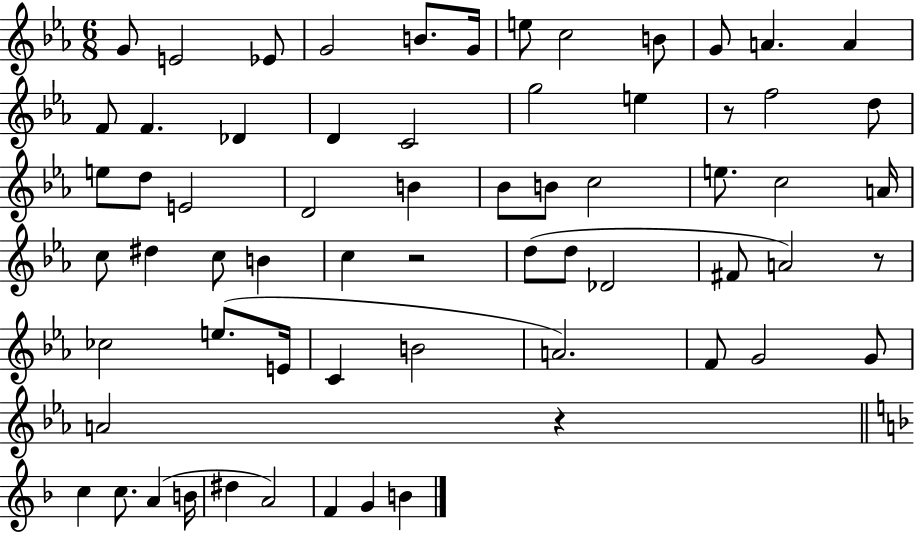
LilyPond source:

{
  \clef treble
  \numericTimeSignature
  \time 6/8
  \key ees \major
  g'8 e'2 ees'8 | g'2 b'8. g'16 | e''8 c''2 b'8 | g'8 a'4. a'4 | \break f'8 f'4. des'4 | d'4 c'2 | g''2 e''4 | r8 f''2 d''8 | \break e''8 d''8 e'2 | d'2 b'4 | bes'8 b'8 c''2 | e''8. c''2 a'16 | \break c''8 dis''4 c''8 b'4 | c''4 r2 | d''8( d''8 des'2 | fis'8 a'2) r8 | \break ces''2 e''8.( e'16 | c'4 b'2 | a'2.) | f'8 g'2 g'8 | \break a'2 r4 | \bar "||" \break \key f \major c''4 c''8. a'4( b'16 | dis''4 a'2) | f'4 g'4 b'4 | \bar "|."
}